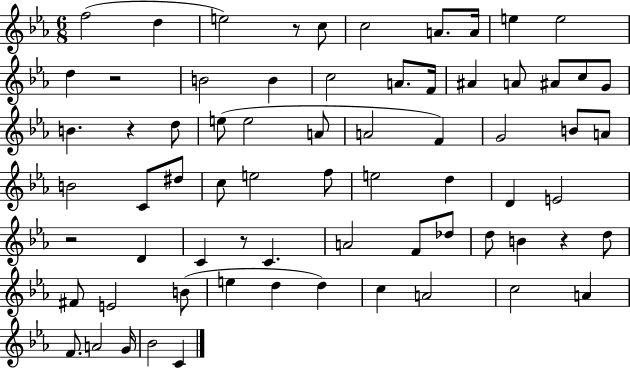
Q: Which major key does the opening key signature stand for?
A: Eb major